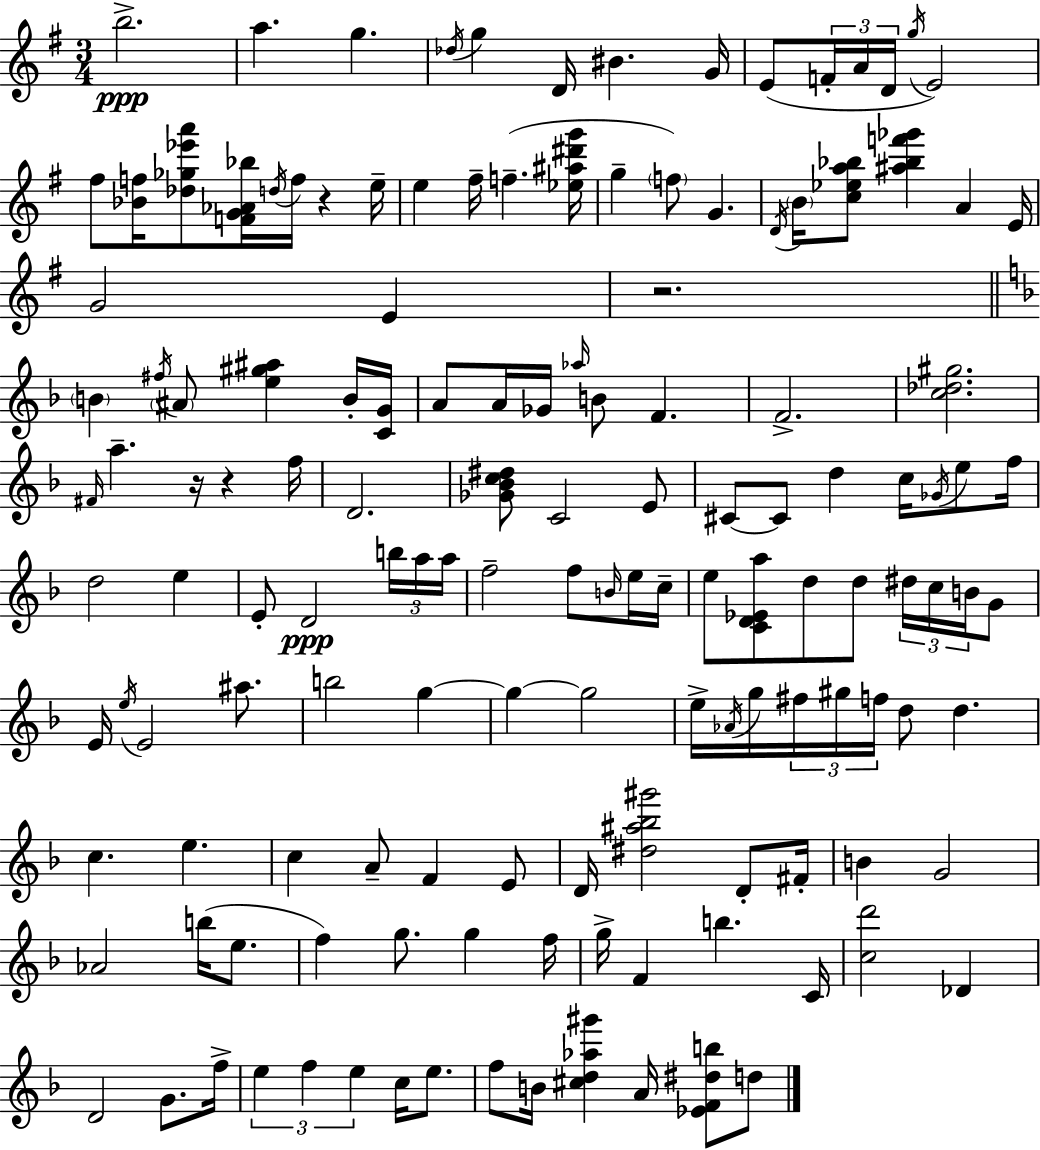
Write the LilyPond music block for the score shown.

{
  \clef treble
  \numericTimeSignature
  \time 3/4
  \key e \minor
  b''2.->\ppp | a''4. g''4. | \acciaccatura { des''16 } g''4 d'16 bis'4. g'16 | e'8( \tuplet 3/2 { f'16-. a'16 d'16 } \acciaccatura { g''16 }) e'2 | \break fis''8 <bes' f''>16 <des'' ges'' ees''' a'''>8 <f' g' aes' bes''>16 \acciaccatura { d''16 } f''16 r4 e''16-- | e''4 fis''16-- f''4.--( <ees'' ais'' dis''' g'''>16 | g''4-- \parenthesize f''8) g'4. | \acciaccatura { d'16 } \parenthesize b'16 <c'' ees'' a'' bes''>8 <ais'' bes'' f''' ges'''>4 a'4 e'16 | \break g'2 e'4 | r2. | \bar "||" \break \key f \major \parenthesize b'4 \acciaccatura { fis''16 } \parenthesize ais'8 <e'' gis'' ais''>4 b'16-. <c' g'>16 | a'8 a'16 ges'16 \grace { aes''16 } b'8 f'4. | f'2.-> | <c'' des'' gis''>2. | \break \grace { fis'16 } a''4.-- r16 r4 f''16 | d'2. | <ges' bes' c'' dis''>8 c'2 e'8 | cis'8~ cis'8 d''4 c''16 \acciaccatura { ges'16 } e''8 f''16 | \break d''2 e''4 | e'8-. d'2\ppp \tuplet 3/2 { b''16 a''16 a''16 } | f''2-- f''8 \grace { b'16 } e''16 c''16-- | e''8 <c' d' ees' a''>8 d''8 d''8 \tuplet 3/2 { dis''16 c''16 b'16 } g'8 | \break e'16 \acciaccatura { e''16 } e'2 ais''8. | b''2 g''4~ | g''4~ g''2 | e''16-> \acciaccatura { aes'16 } g''16 \tuplet 3/2 { fis''16 gis''16 f''16 } d''8 d''4. | \break c''4. e''4. | c''4 a'8-- f'4 e'8 | d'16 <dis'' ais'' bes'' gis'''>2 d'8-. fis'16-. | b'4 g'2 | \break aes'2 b''16( e''8. | f''4) g''8. g''4 f''16 | g''16-> f'4 b''4. c'16 | <c'' d'''>2 des'4 | \break d'2 g'8. f''16-> | \tuplet 3/2 { e''4 f''4 e''4 } c''16 e''8. | f''8 b'16 <cis'' d'' aes'' gis'''>4 a'16 <ees' f' dis'' b''>8 d''8 | \bar "|."
}